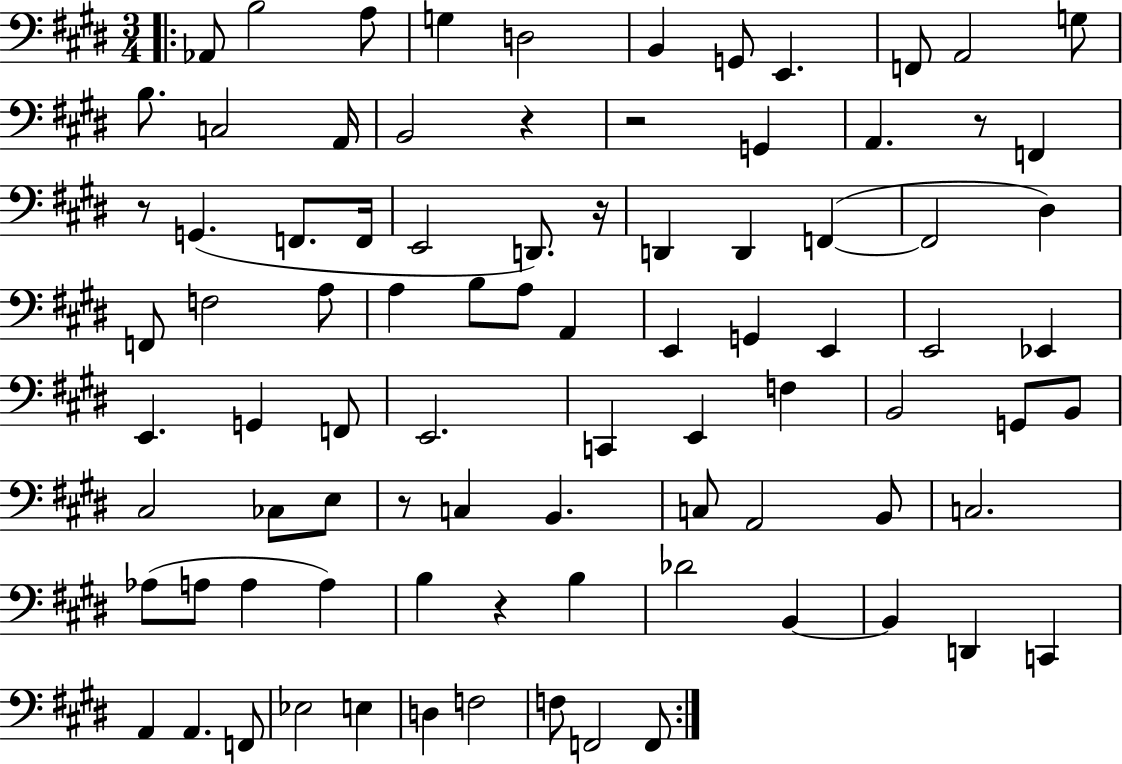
{
  \clef bass
  \numericTimeSignature
  \time 3/4
  \key e \major
  \repeat volta 2 { \bar ".|:" aes,8 b2 a8 | g4 d2 | b,4 g,8 e,4. | f,8 a,2 g8 | \break b8. c2 a,16 | b,2 r4 | r2 g,4 | a,4. r8 f,4 | \break r8 g,4.( f,8. f,16 | e,2 d,8.) r16 | d,4 d,4 f,4~( | f,2 dis4) | \break f,8 f2 a8 | a4 b8 a8 a,4 | e,4 g,4 e,4 | e,2 ees,4 | \break e,4. g,4 f,8 | e,2. | c,4 e,4 f4 | b,2 g,8 b,8 | \break cis2 ces8 e8 | r8 c4 b,4. | c8 a,2 b,8 | c2. | \break aes8( a8 a4 a4) | b4 r4 b4 | des'2 b,4~ | b,4 d,4 c,4 | \break a,4 a,4. f,8 | ees2 e4 | d4 f2 | f8 f,2 f,8 | \break }
}